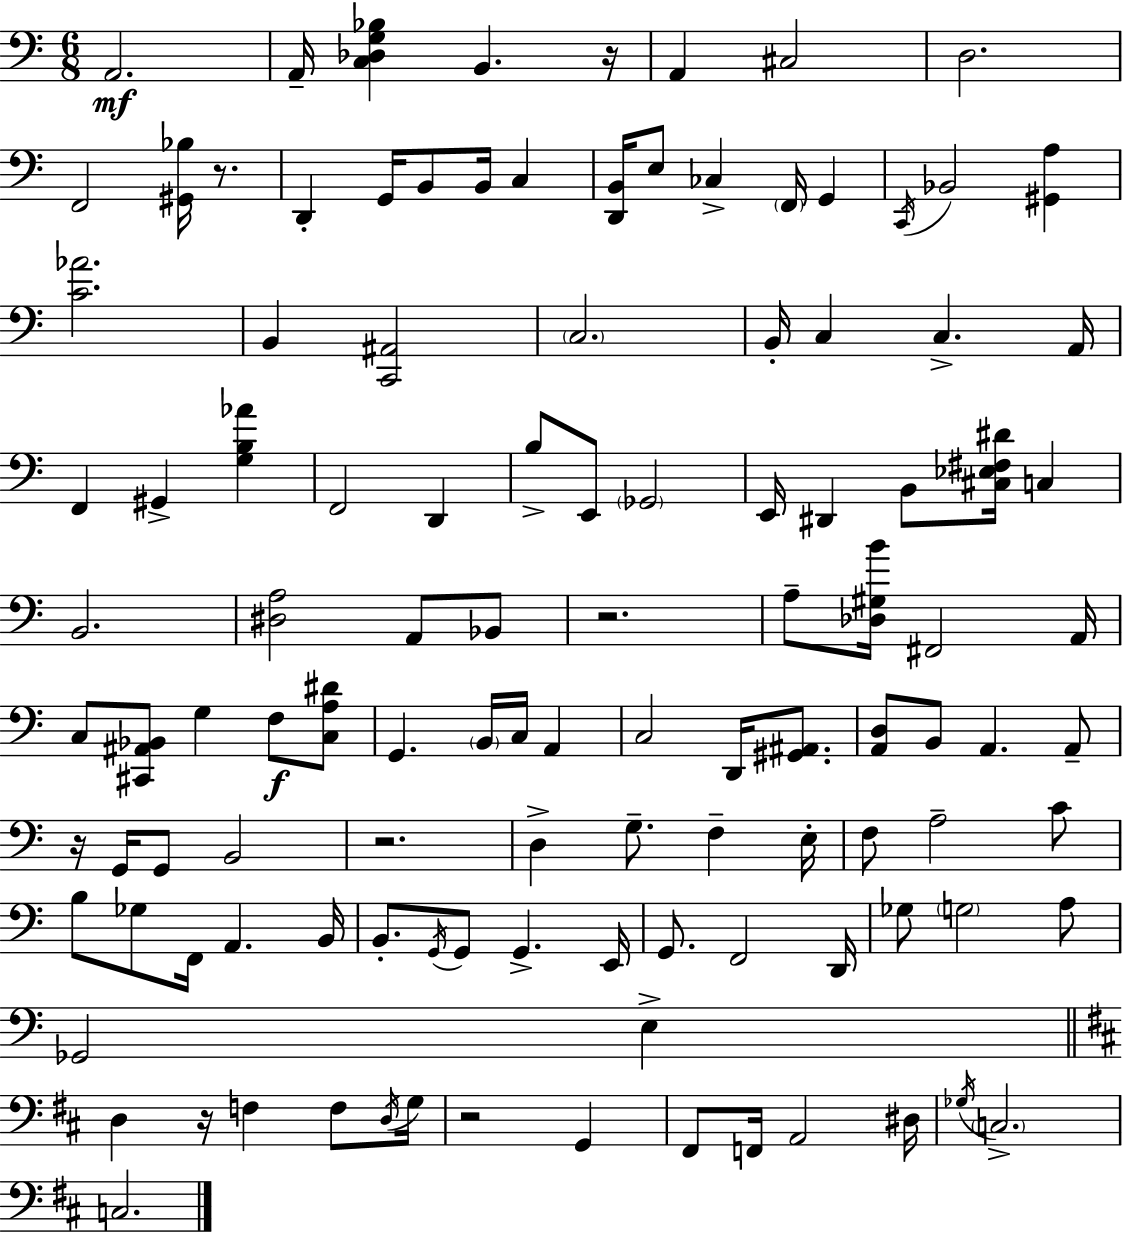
X:1
T:
M:6/8
L:1/8
K:Am clef=bass
!mf!A,,6 | !tenuto!A,,/2 [C,_D,G,_B,]2 =B,,3 z/2 | A,,2 ^C,4 | D,6 |
F,,4 [^G,,_B,]/2 z3/2 | .D,,2 G,,/2 B,, B,,/2 C,2 | [D,,B,,]/2 E, !accent!_C,2 F,,/2 G,,2 | {/C,,/2} _B,,4 [^G,,A,]2 |
[C_A]6 | B,,2 [C,,^A,,]4 | C,6 | .B,,/2 C,2 !accent!C,3 A,,/2 |
F,,2 !accent!^G,,2 [=G,B,_A]2 | F,,4 D,,2 | !accent!B, E,, _G,,4 | E,,/2 ^D,,2 B,, [^C,_E,^F,^D]/2 =C,2 |
B,,6 | [^D,A,]4 A,, _B,, | z6 | !tenuto!A, [_D,^G,B]/2 ^F,,4 A,,/2 |
C, [^C,,^A,,_B,,] G,2 !f!F, [=C,=A,^D] | G,,3 B,,/2 C,/2 A,,2 | C,4 D,,/2 [^G,,^A,,]3/2 | [A,,D,] B,, A,,3 !tenuto!A,, |
z/2 G,,/2 G,, B,,4 | z6 | !accent!D,2 !tenuto!G,3/2 !tenuto!F,2 .E,/2 | F, !tenuto!A,4 C |
B, _G, F,,/2 A,,3 B,,/2 | .B,,3/2 {/G,,/2} G,, !accent!G,,3 E,,/2 | G,,3/2 F,,4 D,,/2 | _G, =G,4 A, |
_G,,4 !accent!E,2 ||
K:Bm clef=bass
D,2 z/2 =F,2 =F, {/D,/2} G,/2 | z4 G,,2 | F,, =F,,/2 A,,4 ^D,/2 | {/_G,/2} !accent!=C,6 |
=C,6 |]